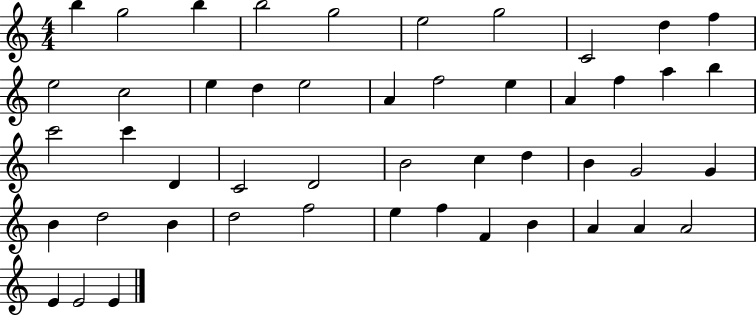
X:1
T:
M:4/4
L:1/8
K:C
b2 g4 b2 | b4 g4 | e4 g4 | C4 d2 f2 |
e4 c4 | e2 d2 e4 | A2 f4 e2 | A2 f2 a2 b2 |
c'4 c'2 D2 | C4 D4 | B4 c2 d2 | B2 G4 G2 |
B2 d4 B2 | d4 f4 | e2 f2 F2 B2 | A2 A2 A4 |
E2 E4 E2 |]